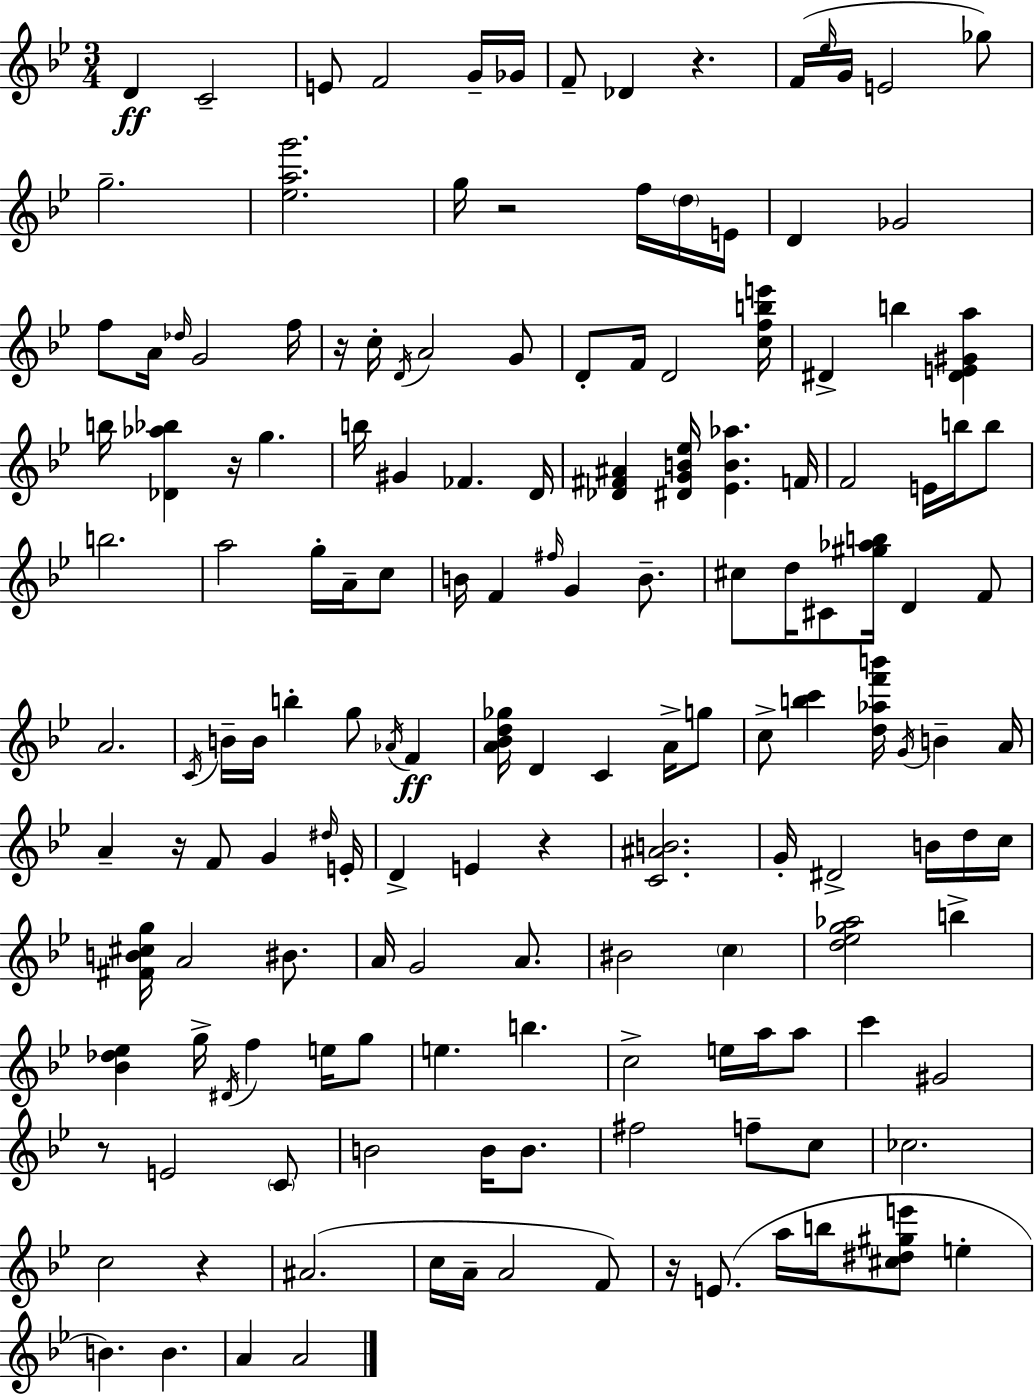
D4/q C4/h E4/e F4/h G4/s Gb4/s F4/e Db4/q R/q. F4/s {Eb5/s} G4/s E4/h Gb5/e G5/h. [Eb5,A5,G6]/h. G5/s R/h F5/s D5/s E4/s D4/q Gb4/h F5/e A4/s {Db5/s} G4/h F5/s R/s C5/s {D4/s} A4/h G4/e D4/e F4/s D4/h [C5,F5,B5,E6]/s D#4/q B5/q [D#4,E4,G#4,A5]/q B5/s [Db4,Ab5,Bb5]/q R/s G5/q. B5/s G#4/q Fb4/q. D4/s [Db4,F#4,A#4]/q [D#4,G4,B4,Eb5]/s [Eb4,B4,Ab5]/q. F4/s F4/h E4/s B5/s B5/e B5/h. A5/h G5/s A4/s C5/e B4/s F4/q {F#5/s} G4/q B4/e. C#5/e D5/s C#4/e [G#5,Ab5,B5]/s D4/q F4/e A4/h. {C4/s} B4/s B4/s B5/q G5/e {Ab4/s} F4/q [A4,Bb4,D5,Gb5]/s D4/q C4/q A4/s G5/e C5/e [B5,C6]/q [D5,Ab5,F6,B6]/s {G4/s} B4/q A4/s A4/q R/s F4/e G4/q {D#5/s} E4/s D4/q E4/q R/q [C4,A#4,B4]/h. G4/s D#4/h B4/s D5/s C5/s [F#4,B4,C#5,G5]/s A4/h B#4/e. A4/s G4/h A4/e. B#4/h C5/q [D5,Eb5,G5,Ab5]/h B5/q [Bb4,Db5,Eb5]/q G5/s {D#4/s} F5/q E5/s G5/e E5/q. B5/q. C5/h E5/s A5/s A5/e C6/q G#4/h R/e E4/h C4/e B4/h B4/s B4/e. F#5/h F5/e C5/e Cb5/h. C5/h R/q A#4/h. C5/s A4/s A4/h F4/e R/s E4/e. A5/s B5/s [C#5,D#5,G#5,E6]/e E5/q B4/q. B4/q. A4/q A4/h